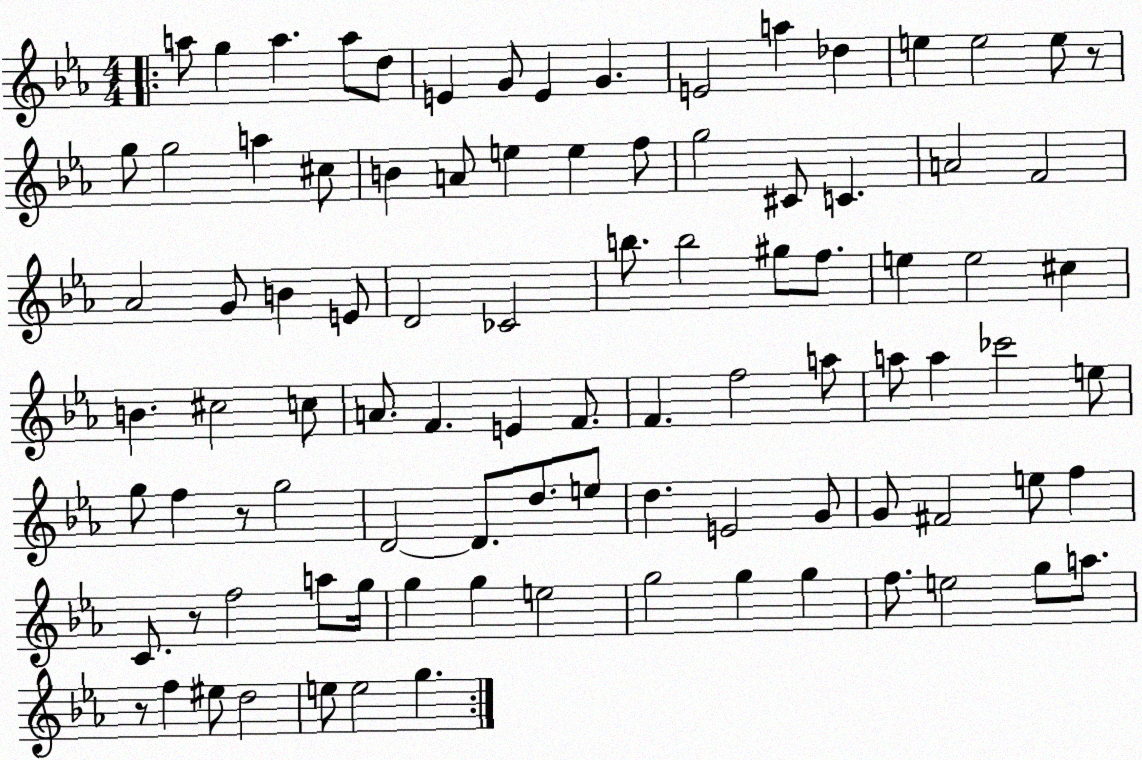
X:1
T:
M:4/4
L:1/8
K:Eb
|: =a g2 =a3 =a d | =E2 G =E2 G3 | =E4 =a2 _d2 | =e2 =e4 =e z |
g g4 =a2 ^c | =B2 =A =e2 =e2 f | g4 ^C =C3 | =A4 F4 |
A4 G =B2 =E | D4 _C4 | =b3/2 =b4 ^g f3/2 | =e2 =e4 ^c2 |
=B3 ^c4 =c | =A3/2 F3 =E2 F3/2 | F3 f4 =a | =a =a2 _c'4 =e |
g f2 z g4 | D4- D3/2 d3/2 =e | d3 =E4 G | G ^F4 =e =f2 |
C3/2 z f4 =a g/2 | g2 g2 =e4 | g4 g2 g2 | f3/2 =e4 g =a3/2 |
z f2 ^e d4 | =e =e4 g3 :|